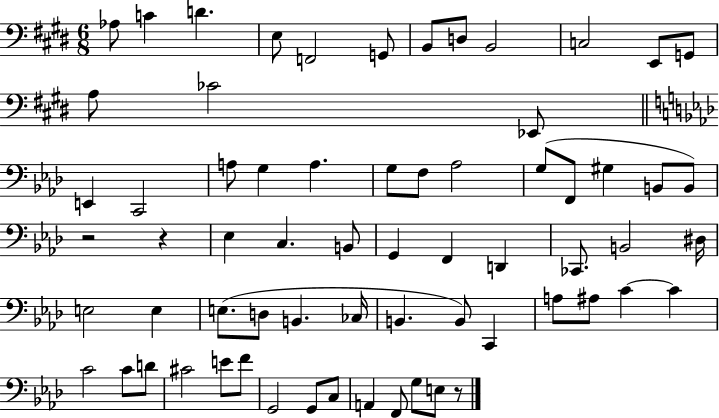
{
  \clef bass
  \numericTimeSignature
  \time 6/8
  \key e \major
  aes8 c'4 d'4. | e8 f,2 g,8 | b,8 d8 b,2 | c2 e,8 g,8 | \break a8 ces'2 ees,8 | \bar "||" \break \key f \minor e,4 c,2 | a8 g4 a4. | g8 f8 aes2 | g8( f,8 gis4 b,8 b,8) | \break r2 r4 | ees4 c4. b,8 | g,4 f,4 d,4 | ces,8. b,2 dis16 | \break e2 e4 | e8.( d8 b,4. ces16 | b,4. b,8) c,4 | a8 ais8 c'4~ c'4 | \break c'2 c'8 d'8 | cis'2 e'8 f'8 | g,2 g,8 c8 | a,4 f,8 g8 e8 r8 | \break \bar "|."
}